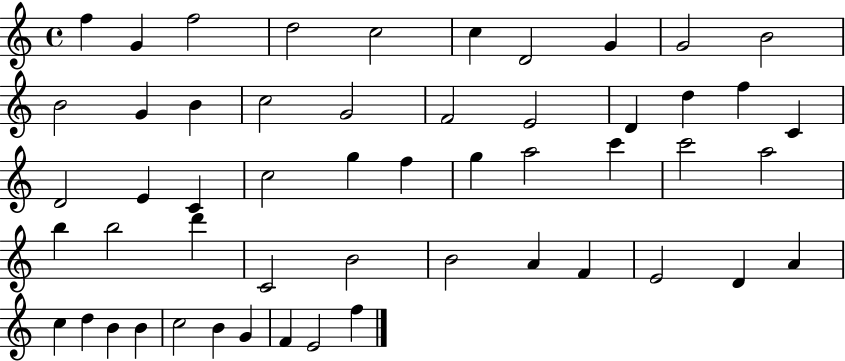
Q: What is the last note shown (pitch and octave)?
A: F5